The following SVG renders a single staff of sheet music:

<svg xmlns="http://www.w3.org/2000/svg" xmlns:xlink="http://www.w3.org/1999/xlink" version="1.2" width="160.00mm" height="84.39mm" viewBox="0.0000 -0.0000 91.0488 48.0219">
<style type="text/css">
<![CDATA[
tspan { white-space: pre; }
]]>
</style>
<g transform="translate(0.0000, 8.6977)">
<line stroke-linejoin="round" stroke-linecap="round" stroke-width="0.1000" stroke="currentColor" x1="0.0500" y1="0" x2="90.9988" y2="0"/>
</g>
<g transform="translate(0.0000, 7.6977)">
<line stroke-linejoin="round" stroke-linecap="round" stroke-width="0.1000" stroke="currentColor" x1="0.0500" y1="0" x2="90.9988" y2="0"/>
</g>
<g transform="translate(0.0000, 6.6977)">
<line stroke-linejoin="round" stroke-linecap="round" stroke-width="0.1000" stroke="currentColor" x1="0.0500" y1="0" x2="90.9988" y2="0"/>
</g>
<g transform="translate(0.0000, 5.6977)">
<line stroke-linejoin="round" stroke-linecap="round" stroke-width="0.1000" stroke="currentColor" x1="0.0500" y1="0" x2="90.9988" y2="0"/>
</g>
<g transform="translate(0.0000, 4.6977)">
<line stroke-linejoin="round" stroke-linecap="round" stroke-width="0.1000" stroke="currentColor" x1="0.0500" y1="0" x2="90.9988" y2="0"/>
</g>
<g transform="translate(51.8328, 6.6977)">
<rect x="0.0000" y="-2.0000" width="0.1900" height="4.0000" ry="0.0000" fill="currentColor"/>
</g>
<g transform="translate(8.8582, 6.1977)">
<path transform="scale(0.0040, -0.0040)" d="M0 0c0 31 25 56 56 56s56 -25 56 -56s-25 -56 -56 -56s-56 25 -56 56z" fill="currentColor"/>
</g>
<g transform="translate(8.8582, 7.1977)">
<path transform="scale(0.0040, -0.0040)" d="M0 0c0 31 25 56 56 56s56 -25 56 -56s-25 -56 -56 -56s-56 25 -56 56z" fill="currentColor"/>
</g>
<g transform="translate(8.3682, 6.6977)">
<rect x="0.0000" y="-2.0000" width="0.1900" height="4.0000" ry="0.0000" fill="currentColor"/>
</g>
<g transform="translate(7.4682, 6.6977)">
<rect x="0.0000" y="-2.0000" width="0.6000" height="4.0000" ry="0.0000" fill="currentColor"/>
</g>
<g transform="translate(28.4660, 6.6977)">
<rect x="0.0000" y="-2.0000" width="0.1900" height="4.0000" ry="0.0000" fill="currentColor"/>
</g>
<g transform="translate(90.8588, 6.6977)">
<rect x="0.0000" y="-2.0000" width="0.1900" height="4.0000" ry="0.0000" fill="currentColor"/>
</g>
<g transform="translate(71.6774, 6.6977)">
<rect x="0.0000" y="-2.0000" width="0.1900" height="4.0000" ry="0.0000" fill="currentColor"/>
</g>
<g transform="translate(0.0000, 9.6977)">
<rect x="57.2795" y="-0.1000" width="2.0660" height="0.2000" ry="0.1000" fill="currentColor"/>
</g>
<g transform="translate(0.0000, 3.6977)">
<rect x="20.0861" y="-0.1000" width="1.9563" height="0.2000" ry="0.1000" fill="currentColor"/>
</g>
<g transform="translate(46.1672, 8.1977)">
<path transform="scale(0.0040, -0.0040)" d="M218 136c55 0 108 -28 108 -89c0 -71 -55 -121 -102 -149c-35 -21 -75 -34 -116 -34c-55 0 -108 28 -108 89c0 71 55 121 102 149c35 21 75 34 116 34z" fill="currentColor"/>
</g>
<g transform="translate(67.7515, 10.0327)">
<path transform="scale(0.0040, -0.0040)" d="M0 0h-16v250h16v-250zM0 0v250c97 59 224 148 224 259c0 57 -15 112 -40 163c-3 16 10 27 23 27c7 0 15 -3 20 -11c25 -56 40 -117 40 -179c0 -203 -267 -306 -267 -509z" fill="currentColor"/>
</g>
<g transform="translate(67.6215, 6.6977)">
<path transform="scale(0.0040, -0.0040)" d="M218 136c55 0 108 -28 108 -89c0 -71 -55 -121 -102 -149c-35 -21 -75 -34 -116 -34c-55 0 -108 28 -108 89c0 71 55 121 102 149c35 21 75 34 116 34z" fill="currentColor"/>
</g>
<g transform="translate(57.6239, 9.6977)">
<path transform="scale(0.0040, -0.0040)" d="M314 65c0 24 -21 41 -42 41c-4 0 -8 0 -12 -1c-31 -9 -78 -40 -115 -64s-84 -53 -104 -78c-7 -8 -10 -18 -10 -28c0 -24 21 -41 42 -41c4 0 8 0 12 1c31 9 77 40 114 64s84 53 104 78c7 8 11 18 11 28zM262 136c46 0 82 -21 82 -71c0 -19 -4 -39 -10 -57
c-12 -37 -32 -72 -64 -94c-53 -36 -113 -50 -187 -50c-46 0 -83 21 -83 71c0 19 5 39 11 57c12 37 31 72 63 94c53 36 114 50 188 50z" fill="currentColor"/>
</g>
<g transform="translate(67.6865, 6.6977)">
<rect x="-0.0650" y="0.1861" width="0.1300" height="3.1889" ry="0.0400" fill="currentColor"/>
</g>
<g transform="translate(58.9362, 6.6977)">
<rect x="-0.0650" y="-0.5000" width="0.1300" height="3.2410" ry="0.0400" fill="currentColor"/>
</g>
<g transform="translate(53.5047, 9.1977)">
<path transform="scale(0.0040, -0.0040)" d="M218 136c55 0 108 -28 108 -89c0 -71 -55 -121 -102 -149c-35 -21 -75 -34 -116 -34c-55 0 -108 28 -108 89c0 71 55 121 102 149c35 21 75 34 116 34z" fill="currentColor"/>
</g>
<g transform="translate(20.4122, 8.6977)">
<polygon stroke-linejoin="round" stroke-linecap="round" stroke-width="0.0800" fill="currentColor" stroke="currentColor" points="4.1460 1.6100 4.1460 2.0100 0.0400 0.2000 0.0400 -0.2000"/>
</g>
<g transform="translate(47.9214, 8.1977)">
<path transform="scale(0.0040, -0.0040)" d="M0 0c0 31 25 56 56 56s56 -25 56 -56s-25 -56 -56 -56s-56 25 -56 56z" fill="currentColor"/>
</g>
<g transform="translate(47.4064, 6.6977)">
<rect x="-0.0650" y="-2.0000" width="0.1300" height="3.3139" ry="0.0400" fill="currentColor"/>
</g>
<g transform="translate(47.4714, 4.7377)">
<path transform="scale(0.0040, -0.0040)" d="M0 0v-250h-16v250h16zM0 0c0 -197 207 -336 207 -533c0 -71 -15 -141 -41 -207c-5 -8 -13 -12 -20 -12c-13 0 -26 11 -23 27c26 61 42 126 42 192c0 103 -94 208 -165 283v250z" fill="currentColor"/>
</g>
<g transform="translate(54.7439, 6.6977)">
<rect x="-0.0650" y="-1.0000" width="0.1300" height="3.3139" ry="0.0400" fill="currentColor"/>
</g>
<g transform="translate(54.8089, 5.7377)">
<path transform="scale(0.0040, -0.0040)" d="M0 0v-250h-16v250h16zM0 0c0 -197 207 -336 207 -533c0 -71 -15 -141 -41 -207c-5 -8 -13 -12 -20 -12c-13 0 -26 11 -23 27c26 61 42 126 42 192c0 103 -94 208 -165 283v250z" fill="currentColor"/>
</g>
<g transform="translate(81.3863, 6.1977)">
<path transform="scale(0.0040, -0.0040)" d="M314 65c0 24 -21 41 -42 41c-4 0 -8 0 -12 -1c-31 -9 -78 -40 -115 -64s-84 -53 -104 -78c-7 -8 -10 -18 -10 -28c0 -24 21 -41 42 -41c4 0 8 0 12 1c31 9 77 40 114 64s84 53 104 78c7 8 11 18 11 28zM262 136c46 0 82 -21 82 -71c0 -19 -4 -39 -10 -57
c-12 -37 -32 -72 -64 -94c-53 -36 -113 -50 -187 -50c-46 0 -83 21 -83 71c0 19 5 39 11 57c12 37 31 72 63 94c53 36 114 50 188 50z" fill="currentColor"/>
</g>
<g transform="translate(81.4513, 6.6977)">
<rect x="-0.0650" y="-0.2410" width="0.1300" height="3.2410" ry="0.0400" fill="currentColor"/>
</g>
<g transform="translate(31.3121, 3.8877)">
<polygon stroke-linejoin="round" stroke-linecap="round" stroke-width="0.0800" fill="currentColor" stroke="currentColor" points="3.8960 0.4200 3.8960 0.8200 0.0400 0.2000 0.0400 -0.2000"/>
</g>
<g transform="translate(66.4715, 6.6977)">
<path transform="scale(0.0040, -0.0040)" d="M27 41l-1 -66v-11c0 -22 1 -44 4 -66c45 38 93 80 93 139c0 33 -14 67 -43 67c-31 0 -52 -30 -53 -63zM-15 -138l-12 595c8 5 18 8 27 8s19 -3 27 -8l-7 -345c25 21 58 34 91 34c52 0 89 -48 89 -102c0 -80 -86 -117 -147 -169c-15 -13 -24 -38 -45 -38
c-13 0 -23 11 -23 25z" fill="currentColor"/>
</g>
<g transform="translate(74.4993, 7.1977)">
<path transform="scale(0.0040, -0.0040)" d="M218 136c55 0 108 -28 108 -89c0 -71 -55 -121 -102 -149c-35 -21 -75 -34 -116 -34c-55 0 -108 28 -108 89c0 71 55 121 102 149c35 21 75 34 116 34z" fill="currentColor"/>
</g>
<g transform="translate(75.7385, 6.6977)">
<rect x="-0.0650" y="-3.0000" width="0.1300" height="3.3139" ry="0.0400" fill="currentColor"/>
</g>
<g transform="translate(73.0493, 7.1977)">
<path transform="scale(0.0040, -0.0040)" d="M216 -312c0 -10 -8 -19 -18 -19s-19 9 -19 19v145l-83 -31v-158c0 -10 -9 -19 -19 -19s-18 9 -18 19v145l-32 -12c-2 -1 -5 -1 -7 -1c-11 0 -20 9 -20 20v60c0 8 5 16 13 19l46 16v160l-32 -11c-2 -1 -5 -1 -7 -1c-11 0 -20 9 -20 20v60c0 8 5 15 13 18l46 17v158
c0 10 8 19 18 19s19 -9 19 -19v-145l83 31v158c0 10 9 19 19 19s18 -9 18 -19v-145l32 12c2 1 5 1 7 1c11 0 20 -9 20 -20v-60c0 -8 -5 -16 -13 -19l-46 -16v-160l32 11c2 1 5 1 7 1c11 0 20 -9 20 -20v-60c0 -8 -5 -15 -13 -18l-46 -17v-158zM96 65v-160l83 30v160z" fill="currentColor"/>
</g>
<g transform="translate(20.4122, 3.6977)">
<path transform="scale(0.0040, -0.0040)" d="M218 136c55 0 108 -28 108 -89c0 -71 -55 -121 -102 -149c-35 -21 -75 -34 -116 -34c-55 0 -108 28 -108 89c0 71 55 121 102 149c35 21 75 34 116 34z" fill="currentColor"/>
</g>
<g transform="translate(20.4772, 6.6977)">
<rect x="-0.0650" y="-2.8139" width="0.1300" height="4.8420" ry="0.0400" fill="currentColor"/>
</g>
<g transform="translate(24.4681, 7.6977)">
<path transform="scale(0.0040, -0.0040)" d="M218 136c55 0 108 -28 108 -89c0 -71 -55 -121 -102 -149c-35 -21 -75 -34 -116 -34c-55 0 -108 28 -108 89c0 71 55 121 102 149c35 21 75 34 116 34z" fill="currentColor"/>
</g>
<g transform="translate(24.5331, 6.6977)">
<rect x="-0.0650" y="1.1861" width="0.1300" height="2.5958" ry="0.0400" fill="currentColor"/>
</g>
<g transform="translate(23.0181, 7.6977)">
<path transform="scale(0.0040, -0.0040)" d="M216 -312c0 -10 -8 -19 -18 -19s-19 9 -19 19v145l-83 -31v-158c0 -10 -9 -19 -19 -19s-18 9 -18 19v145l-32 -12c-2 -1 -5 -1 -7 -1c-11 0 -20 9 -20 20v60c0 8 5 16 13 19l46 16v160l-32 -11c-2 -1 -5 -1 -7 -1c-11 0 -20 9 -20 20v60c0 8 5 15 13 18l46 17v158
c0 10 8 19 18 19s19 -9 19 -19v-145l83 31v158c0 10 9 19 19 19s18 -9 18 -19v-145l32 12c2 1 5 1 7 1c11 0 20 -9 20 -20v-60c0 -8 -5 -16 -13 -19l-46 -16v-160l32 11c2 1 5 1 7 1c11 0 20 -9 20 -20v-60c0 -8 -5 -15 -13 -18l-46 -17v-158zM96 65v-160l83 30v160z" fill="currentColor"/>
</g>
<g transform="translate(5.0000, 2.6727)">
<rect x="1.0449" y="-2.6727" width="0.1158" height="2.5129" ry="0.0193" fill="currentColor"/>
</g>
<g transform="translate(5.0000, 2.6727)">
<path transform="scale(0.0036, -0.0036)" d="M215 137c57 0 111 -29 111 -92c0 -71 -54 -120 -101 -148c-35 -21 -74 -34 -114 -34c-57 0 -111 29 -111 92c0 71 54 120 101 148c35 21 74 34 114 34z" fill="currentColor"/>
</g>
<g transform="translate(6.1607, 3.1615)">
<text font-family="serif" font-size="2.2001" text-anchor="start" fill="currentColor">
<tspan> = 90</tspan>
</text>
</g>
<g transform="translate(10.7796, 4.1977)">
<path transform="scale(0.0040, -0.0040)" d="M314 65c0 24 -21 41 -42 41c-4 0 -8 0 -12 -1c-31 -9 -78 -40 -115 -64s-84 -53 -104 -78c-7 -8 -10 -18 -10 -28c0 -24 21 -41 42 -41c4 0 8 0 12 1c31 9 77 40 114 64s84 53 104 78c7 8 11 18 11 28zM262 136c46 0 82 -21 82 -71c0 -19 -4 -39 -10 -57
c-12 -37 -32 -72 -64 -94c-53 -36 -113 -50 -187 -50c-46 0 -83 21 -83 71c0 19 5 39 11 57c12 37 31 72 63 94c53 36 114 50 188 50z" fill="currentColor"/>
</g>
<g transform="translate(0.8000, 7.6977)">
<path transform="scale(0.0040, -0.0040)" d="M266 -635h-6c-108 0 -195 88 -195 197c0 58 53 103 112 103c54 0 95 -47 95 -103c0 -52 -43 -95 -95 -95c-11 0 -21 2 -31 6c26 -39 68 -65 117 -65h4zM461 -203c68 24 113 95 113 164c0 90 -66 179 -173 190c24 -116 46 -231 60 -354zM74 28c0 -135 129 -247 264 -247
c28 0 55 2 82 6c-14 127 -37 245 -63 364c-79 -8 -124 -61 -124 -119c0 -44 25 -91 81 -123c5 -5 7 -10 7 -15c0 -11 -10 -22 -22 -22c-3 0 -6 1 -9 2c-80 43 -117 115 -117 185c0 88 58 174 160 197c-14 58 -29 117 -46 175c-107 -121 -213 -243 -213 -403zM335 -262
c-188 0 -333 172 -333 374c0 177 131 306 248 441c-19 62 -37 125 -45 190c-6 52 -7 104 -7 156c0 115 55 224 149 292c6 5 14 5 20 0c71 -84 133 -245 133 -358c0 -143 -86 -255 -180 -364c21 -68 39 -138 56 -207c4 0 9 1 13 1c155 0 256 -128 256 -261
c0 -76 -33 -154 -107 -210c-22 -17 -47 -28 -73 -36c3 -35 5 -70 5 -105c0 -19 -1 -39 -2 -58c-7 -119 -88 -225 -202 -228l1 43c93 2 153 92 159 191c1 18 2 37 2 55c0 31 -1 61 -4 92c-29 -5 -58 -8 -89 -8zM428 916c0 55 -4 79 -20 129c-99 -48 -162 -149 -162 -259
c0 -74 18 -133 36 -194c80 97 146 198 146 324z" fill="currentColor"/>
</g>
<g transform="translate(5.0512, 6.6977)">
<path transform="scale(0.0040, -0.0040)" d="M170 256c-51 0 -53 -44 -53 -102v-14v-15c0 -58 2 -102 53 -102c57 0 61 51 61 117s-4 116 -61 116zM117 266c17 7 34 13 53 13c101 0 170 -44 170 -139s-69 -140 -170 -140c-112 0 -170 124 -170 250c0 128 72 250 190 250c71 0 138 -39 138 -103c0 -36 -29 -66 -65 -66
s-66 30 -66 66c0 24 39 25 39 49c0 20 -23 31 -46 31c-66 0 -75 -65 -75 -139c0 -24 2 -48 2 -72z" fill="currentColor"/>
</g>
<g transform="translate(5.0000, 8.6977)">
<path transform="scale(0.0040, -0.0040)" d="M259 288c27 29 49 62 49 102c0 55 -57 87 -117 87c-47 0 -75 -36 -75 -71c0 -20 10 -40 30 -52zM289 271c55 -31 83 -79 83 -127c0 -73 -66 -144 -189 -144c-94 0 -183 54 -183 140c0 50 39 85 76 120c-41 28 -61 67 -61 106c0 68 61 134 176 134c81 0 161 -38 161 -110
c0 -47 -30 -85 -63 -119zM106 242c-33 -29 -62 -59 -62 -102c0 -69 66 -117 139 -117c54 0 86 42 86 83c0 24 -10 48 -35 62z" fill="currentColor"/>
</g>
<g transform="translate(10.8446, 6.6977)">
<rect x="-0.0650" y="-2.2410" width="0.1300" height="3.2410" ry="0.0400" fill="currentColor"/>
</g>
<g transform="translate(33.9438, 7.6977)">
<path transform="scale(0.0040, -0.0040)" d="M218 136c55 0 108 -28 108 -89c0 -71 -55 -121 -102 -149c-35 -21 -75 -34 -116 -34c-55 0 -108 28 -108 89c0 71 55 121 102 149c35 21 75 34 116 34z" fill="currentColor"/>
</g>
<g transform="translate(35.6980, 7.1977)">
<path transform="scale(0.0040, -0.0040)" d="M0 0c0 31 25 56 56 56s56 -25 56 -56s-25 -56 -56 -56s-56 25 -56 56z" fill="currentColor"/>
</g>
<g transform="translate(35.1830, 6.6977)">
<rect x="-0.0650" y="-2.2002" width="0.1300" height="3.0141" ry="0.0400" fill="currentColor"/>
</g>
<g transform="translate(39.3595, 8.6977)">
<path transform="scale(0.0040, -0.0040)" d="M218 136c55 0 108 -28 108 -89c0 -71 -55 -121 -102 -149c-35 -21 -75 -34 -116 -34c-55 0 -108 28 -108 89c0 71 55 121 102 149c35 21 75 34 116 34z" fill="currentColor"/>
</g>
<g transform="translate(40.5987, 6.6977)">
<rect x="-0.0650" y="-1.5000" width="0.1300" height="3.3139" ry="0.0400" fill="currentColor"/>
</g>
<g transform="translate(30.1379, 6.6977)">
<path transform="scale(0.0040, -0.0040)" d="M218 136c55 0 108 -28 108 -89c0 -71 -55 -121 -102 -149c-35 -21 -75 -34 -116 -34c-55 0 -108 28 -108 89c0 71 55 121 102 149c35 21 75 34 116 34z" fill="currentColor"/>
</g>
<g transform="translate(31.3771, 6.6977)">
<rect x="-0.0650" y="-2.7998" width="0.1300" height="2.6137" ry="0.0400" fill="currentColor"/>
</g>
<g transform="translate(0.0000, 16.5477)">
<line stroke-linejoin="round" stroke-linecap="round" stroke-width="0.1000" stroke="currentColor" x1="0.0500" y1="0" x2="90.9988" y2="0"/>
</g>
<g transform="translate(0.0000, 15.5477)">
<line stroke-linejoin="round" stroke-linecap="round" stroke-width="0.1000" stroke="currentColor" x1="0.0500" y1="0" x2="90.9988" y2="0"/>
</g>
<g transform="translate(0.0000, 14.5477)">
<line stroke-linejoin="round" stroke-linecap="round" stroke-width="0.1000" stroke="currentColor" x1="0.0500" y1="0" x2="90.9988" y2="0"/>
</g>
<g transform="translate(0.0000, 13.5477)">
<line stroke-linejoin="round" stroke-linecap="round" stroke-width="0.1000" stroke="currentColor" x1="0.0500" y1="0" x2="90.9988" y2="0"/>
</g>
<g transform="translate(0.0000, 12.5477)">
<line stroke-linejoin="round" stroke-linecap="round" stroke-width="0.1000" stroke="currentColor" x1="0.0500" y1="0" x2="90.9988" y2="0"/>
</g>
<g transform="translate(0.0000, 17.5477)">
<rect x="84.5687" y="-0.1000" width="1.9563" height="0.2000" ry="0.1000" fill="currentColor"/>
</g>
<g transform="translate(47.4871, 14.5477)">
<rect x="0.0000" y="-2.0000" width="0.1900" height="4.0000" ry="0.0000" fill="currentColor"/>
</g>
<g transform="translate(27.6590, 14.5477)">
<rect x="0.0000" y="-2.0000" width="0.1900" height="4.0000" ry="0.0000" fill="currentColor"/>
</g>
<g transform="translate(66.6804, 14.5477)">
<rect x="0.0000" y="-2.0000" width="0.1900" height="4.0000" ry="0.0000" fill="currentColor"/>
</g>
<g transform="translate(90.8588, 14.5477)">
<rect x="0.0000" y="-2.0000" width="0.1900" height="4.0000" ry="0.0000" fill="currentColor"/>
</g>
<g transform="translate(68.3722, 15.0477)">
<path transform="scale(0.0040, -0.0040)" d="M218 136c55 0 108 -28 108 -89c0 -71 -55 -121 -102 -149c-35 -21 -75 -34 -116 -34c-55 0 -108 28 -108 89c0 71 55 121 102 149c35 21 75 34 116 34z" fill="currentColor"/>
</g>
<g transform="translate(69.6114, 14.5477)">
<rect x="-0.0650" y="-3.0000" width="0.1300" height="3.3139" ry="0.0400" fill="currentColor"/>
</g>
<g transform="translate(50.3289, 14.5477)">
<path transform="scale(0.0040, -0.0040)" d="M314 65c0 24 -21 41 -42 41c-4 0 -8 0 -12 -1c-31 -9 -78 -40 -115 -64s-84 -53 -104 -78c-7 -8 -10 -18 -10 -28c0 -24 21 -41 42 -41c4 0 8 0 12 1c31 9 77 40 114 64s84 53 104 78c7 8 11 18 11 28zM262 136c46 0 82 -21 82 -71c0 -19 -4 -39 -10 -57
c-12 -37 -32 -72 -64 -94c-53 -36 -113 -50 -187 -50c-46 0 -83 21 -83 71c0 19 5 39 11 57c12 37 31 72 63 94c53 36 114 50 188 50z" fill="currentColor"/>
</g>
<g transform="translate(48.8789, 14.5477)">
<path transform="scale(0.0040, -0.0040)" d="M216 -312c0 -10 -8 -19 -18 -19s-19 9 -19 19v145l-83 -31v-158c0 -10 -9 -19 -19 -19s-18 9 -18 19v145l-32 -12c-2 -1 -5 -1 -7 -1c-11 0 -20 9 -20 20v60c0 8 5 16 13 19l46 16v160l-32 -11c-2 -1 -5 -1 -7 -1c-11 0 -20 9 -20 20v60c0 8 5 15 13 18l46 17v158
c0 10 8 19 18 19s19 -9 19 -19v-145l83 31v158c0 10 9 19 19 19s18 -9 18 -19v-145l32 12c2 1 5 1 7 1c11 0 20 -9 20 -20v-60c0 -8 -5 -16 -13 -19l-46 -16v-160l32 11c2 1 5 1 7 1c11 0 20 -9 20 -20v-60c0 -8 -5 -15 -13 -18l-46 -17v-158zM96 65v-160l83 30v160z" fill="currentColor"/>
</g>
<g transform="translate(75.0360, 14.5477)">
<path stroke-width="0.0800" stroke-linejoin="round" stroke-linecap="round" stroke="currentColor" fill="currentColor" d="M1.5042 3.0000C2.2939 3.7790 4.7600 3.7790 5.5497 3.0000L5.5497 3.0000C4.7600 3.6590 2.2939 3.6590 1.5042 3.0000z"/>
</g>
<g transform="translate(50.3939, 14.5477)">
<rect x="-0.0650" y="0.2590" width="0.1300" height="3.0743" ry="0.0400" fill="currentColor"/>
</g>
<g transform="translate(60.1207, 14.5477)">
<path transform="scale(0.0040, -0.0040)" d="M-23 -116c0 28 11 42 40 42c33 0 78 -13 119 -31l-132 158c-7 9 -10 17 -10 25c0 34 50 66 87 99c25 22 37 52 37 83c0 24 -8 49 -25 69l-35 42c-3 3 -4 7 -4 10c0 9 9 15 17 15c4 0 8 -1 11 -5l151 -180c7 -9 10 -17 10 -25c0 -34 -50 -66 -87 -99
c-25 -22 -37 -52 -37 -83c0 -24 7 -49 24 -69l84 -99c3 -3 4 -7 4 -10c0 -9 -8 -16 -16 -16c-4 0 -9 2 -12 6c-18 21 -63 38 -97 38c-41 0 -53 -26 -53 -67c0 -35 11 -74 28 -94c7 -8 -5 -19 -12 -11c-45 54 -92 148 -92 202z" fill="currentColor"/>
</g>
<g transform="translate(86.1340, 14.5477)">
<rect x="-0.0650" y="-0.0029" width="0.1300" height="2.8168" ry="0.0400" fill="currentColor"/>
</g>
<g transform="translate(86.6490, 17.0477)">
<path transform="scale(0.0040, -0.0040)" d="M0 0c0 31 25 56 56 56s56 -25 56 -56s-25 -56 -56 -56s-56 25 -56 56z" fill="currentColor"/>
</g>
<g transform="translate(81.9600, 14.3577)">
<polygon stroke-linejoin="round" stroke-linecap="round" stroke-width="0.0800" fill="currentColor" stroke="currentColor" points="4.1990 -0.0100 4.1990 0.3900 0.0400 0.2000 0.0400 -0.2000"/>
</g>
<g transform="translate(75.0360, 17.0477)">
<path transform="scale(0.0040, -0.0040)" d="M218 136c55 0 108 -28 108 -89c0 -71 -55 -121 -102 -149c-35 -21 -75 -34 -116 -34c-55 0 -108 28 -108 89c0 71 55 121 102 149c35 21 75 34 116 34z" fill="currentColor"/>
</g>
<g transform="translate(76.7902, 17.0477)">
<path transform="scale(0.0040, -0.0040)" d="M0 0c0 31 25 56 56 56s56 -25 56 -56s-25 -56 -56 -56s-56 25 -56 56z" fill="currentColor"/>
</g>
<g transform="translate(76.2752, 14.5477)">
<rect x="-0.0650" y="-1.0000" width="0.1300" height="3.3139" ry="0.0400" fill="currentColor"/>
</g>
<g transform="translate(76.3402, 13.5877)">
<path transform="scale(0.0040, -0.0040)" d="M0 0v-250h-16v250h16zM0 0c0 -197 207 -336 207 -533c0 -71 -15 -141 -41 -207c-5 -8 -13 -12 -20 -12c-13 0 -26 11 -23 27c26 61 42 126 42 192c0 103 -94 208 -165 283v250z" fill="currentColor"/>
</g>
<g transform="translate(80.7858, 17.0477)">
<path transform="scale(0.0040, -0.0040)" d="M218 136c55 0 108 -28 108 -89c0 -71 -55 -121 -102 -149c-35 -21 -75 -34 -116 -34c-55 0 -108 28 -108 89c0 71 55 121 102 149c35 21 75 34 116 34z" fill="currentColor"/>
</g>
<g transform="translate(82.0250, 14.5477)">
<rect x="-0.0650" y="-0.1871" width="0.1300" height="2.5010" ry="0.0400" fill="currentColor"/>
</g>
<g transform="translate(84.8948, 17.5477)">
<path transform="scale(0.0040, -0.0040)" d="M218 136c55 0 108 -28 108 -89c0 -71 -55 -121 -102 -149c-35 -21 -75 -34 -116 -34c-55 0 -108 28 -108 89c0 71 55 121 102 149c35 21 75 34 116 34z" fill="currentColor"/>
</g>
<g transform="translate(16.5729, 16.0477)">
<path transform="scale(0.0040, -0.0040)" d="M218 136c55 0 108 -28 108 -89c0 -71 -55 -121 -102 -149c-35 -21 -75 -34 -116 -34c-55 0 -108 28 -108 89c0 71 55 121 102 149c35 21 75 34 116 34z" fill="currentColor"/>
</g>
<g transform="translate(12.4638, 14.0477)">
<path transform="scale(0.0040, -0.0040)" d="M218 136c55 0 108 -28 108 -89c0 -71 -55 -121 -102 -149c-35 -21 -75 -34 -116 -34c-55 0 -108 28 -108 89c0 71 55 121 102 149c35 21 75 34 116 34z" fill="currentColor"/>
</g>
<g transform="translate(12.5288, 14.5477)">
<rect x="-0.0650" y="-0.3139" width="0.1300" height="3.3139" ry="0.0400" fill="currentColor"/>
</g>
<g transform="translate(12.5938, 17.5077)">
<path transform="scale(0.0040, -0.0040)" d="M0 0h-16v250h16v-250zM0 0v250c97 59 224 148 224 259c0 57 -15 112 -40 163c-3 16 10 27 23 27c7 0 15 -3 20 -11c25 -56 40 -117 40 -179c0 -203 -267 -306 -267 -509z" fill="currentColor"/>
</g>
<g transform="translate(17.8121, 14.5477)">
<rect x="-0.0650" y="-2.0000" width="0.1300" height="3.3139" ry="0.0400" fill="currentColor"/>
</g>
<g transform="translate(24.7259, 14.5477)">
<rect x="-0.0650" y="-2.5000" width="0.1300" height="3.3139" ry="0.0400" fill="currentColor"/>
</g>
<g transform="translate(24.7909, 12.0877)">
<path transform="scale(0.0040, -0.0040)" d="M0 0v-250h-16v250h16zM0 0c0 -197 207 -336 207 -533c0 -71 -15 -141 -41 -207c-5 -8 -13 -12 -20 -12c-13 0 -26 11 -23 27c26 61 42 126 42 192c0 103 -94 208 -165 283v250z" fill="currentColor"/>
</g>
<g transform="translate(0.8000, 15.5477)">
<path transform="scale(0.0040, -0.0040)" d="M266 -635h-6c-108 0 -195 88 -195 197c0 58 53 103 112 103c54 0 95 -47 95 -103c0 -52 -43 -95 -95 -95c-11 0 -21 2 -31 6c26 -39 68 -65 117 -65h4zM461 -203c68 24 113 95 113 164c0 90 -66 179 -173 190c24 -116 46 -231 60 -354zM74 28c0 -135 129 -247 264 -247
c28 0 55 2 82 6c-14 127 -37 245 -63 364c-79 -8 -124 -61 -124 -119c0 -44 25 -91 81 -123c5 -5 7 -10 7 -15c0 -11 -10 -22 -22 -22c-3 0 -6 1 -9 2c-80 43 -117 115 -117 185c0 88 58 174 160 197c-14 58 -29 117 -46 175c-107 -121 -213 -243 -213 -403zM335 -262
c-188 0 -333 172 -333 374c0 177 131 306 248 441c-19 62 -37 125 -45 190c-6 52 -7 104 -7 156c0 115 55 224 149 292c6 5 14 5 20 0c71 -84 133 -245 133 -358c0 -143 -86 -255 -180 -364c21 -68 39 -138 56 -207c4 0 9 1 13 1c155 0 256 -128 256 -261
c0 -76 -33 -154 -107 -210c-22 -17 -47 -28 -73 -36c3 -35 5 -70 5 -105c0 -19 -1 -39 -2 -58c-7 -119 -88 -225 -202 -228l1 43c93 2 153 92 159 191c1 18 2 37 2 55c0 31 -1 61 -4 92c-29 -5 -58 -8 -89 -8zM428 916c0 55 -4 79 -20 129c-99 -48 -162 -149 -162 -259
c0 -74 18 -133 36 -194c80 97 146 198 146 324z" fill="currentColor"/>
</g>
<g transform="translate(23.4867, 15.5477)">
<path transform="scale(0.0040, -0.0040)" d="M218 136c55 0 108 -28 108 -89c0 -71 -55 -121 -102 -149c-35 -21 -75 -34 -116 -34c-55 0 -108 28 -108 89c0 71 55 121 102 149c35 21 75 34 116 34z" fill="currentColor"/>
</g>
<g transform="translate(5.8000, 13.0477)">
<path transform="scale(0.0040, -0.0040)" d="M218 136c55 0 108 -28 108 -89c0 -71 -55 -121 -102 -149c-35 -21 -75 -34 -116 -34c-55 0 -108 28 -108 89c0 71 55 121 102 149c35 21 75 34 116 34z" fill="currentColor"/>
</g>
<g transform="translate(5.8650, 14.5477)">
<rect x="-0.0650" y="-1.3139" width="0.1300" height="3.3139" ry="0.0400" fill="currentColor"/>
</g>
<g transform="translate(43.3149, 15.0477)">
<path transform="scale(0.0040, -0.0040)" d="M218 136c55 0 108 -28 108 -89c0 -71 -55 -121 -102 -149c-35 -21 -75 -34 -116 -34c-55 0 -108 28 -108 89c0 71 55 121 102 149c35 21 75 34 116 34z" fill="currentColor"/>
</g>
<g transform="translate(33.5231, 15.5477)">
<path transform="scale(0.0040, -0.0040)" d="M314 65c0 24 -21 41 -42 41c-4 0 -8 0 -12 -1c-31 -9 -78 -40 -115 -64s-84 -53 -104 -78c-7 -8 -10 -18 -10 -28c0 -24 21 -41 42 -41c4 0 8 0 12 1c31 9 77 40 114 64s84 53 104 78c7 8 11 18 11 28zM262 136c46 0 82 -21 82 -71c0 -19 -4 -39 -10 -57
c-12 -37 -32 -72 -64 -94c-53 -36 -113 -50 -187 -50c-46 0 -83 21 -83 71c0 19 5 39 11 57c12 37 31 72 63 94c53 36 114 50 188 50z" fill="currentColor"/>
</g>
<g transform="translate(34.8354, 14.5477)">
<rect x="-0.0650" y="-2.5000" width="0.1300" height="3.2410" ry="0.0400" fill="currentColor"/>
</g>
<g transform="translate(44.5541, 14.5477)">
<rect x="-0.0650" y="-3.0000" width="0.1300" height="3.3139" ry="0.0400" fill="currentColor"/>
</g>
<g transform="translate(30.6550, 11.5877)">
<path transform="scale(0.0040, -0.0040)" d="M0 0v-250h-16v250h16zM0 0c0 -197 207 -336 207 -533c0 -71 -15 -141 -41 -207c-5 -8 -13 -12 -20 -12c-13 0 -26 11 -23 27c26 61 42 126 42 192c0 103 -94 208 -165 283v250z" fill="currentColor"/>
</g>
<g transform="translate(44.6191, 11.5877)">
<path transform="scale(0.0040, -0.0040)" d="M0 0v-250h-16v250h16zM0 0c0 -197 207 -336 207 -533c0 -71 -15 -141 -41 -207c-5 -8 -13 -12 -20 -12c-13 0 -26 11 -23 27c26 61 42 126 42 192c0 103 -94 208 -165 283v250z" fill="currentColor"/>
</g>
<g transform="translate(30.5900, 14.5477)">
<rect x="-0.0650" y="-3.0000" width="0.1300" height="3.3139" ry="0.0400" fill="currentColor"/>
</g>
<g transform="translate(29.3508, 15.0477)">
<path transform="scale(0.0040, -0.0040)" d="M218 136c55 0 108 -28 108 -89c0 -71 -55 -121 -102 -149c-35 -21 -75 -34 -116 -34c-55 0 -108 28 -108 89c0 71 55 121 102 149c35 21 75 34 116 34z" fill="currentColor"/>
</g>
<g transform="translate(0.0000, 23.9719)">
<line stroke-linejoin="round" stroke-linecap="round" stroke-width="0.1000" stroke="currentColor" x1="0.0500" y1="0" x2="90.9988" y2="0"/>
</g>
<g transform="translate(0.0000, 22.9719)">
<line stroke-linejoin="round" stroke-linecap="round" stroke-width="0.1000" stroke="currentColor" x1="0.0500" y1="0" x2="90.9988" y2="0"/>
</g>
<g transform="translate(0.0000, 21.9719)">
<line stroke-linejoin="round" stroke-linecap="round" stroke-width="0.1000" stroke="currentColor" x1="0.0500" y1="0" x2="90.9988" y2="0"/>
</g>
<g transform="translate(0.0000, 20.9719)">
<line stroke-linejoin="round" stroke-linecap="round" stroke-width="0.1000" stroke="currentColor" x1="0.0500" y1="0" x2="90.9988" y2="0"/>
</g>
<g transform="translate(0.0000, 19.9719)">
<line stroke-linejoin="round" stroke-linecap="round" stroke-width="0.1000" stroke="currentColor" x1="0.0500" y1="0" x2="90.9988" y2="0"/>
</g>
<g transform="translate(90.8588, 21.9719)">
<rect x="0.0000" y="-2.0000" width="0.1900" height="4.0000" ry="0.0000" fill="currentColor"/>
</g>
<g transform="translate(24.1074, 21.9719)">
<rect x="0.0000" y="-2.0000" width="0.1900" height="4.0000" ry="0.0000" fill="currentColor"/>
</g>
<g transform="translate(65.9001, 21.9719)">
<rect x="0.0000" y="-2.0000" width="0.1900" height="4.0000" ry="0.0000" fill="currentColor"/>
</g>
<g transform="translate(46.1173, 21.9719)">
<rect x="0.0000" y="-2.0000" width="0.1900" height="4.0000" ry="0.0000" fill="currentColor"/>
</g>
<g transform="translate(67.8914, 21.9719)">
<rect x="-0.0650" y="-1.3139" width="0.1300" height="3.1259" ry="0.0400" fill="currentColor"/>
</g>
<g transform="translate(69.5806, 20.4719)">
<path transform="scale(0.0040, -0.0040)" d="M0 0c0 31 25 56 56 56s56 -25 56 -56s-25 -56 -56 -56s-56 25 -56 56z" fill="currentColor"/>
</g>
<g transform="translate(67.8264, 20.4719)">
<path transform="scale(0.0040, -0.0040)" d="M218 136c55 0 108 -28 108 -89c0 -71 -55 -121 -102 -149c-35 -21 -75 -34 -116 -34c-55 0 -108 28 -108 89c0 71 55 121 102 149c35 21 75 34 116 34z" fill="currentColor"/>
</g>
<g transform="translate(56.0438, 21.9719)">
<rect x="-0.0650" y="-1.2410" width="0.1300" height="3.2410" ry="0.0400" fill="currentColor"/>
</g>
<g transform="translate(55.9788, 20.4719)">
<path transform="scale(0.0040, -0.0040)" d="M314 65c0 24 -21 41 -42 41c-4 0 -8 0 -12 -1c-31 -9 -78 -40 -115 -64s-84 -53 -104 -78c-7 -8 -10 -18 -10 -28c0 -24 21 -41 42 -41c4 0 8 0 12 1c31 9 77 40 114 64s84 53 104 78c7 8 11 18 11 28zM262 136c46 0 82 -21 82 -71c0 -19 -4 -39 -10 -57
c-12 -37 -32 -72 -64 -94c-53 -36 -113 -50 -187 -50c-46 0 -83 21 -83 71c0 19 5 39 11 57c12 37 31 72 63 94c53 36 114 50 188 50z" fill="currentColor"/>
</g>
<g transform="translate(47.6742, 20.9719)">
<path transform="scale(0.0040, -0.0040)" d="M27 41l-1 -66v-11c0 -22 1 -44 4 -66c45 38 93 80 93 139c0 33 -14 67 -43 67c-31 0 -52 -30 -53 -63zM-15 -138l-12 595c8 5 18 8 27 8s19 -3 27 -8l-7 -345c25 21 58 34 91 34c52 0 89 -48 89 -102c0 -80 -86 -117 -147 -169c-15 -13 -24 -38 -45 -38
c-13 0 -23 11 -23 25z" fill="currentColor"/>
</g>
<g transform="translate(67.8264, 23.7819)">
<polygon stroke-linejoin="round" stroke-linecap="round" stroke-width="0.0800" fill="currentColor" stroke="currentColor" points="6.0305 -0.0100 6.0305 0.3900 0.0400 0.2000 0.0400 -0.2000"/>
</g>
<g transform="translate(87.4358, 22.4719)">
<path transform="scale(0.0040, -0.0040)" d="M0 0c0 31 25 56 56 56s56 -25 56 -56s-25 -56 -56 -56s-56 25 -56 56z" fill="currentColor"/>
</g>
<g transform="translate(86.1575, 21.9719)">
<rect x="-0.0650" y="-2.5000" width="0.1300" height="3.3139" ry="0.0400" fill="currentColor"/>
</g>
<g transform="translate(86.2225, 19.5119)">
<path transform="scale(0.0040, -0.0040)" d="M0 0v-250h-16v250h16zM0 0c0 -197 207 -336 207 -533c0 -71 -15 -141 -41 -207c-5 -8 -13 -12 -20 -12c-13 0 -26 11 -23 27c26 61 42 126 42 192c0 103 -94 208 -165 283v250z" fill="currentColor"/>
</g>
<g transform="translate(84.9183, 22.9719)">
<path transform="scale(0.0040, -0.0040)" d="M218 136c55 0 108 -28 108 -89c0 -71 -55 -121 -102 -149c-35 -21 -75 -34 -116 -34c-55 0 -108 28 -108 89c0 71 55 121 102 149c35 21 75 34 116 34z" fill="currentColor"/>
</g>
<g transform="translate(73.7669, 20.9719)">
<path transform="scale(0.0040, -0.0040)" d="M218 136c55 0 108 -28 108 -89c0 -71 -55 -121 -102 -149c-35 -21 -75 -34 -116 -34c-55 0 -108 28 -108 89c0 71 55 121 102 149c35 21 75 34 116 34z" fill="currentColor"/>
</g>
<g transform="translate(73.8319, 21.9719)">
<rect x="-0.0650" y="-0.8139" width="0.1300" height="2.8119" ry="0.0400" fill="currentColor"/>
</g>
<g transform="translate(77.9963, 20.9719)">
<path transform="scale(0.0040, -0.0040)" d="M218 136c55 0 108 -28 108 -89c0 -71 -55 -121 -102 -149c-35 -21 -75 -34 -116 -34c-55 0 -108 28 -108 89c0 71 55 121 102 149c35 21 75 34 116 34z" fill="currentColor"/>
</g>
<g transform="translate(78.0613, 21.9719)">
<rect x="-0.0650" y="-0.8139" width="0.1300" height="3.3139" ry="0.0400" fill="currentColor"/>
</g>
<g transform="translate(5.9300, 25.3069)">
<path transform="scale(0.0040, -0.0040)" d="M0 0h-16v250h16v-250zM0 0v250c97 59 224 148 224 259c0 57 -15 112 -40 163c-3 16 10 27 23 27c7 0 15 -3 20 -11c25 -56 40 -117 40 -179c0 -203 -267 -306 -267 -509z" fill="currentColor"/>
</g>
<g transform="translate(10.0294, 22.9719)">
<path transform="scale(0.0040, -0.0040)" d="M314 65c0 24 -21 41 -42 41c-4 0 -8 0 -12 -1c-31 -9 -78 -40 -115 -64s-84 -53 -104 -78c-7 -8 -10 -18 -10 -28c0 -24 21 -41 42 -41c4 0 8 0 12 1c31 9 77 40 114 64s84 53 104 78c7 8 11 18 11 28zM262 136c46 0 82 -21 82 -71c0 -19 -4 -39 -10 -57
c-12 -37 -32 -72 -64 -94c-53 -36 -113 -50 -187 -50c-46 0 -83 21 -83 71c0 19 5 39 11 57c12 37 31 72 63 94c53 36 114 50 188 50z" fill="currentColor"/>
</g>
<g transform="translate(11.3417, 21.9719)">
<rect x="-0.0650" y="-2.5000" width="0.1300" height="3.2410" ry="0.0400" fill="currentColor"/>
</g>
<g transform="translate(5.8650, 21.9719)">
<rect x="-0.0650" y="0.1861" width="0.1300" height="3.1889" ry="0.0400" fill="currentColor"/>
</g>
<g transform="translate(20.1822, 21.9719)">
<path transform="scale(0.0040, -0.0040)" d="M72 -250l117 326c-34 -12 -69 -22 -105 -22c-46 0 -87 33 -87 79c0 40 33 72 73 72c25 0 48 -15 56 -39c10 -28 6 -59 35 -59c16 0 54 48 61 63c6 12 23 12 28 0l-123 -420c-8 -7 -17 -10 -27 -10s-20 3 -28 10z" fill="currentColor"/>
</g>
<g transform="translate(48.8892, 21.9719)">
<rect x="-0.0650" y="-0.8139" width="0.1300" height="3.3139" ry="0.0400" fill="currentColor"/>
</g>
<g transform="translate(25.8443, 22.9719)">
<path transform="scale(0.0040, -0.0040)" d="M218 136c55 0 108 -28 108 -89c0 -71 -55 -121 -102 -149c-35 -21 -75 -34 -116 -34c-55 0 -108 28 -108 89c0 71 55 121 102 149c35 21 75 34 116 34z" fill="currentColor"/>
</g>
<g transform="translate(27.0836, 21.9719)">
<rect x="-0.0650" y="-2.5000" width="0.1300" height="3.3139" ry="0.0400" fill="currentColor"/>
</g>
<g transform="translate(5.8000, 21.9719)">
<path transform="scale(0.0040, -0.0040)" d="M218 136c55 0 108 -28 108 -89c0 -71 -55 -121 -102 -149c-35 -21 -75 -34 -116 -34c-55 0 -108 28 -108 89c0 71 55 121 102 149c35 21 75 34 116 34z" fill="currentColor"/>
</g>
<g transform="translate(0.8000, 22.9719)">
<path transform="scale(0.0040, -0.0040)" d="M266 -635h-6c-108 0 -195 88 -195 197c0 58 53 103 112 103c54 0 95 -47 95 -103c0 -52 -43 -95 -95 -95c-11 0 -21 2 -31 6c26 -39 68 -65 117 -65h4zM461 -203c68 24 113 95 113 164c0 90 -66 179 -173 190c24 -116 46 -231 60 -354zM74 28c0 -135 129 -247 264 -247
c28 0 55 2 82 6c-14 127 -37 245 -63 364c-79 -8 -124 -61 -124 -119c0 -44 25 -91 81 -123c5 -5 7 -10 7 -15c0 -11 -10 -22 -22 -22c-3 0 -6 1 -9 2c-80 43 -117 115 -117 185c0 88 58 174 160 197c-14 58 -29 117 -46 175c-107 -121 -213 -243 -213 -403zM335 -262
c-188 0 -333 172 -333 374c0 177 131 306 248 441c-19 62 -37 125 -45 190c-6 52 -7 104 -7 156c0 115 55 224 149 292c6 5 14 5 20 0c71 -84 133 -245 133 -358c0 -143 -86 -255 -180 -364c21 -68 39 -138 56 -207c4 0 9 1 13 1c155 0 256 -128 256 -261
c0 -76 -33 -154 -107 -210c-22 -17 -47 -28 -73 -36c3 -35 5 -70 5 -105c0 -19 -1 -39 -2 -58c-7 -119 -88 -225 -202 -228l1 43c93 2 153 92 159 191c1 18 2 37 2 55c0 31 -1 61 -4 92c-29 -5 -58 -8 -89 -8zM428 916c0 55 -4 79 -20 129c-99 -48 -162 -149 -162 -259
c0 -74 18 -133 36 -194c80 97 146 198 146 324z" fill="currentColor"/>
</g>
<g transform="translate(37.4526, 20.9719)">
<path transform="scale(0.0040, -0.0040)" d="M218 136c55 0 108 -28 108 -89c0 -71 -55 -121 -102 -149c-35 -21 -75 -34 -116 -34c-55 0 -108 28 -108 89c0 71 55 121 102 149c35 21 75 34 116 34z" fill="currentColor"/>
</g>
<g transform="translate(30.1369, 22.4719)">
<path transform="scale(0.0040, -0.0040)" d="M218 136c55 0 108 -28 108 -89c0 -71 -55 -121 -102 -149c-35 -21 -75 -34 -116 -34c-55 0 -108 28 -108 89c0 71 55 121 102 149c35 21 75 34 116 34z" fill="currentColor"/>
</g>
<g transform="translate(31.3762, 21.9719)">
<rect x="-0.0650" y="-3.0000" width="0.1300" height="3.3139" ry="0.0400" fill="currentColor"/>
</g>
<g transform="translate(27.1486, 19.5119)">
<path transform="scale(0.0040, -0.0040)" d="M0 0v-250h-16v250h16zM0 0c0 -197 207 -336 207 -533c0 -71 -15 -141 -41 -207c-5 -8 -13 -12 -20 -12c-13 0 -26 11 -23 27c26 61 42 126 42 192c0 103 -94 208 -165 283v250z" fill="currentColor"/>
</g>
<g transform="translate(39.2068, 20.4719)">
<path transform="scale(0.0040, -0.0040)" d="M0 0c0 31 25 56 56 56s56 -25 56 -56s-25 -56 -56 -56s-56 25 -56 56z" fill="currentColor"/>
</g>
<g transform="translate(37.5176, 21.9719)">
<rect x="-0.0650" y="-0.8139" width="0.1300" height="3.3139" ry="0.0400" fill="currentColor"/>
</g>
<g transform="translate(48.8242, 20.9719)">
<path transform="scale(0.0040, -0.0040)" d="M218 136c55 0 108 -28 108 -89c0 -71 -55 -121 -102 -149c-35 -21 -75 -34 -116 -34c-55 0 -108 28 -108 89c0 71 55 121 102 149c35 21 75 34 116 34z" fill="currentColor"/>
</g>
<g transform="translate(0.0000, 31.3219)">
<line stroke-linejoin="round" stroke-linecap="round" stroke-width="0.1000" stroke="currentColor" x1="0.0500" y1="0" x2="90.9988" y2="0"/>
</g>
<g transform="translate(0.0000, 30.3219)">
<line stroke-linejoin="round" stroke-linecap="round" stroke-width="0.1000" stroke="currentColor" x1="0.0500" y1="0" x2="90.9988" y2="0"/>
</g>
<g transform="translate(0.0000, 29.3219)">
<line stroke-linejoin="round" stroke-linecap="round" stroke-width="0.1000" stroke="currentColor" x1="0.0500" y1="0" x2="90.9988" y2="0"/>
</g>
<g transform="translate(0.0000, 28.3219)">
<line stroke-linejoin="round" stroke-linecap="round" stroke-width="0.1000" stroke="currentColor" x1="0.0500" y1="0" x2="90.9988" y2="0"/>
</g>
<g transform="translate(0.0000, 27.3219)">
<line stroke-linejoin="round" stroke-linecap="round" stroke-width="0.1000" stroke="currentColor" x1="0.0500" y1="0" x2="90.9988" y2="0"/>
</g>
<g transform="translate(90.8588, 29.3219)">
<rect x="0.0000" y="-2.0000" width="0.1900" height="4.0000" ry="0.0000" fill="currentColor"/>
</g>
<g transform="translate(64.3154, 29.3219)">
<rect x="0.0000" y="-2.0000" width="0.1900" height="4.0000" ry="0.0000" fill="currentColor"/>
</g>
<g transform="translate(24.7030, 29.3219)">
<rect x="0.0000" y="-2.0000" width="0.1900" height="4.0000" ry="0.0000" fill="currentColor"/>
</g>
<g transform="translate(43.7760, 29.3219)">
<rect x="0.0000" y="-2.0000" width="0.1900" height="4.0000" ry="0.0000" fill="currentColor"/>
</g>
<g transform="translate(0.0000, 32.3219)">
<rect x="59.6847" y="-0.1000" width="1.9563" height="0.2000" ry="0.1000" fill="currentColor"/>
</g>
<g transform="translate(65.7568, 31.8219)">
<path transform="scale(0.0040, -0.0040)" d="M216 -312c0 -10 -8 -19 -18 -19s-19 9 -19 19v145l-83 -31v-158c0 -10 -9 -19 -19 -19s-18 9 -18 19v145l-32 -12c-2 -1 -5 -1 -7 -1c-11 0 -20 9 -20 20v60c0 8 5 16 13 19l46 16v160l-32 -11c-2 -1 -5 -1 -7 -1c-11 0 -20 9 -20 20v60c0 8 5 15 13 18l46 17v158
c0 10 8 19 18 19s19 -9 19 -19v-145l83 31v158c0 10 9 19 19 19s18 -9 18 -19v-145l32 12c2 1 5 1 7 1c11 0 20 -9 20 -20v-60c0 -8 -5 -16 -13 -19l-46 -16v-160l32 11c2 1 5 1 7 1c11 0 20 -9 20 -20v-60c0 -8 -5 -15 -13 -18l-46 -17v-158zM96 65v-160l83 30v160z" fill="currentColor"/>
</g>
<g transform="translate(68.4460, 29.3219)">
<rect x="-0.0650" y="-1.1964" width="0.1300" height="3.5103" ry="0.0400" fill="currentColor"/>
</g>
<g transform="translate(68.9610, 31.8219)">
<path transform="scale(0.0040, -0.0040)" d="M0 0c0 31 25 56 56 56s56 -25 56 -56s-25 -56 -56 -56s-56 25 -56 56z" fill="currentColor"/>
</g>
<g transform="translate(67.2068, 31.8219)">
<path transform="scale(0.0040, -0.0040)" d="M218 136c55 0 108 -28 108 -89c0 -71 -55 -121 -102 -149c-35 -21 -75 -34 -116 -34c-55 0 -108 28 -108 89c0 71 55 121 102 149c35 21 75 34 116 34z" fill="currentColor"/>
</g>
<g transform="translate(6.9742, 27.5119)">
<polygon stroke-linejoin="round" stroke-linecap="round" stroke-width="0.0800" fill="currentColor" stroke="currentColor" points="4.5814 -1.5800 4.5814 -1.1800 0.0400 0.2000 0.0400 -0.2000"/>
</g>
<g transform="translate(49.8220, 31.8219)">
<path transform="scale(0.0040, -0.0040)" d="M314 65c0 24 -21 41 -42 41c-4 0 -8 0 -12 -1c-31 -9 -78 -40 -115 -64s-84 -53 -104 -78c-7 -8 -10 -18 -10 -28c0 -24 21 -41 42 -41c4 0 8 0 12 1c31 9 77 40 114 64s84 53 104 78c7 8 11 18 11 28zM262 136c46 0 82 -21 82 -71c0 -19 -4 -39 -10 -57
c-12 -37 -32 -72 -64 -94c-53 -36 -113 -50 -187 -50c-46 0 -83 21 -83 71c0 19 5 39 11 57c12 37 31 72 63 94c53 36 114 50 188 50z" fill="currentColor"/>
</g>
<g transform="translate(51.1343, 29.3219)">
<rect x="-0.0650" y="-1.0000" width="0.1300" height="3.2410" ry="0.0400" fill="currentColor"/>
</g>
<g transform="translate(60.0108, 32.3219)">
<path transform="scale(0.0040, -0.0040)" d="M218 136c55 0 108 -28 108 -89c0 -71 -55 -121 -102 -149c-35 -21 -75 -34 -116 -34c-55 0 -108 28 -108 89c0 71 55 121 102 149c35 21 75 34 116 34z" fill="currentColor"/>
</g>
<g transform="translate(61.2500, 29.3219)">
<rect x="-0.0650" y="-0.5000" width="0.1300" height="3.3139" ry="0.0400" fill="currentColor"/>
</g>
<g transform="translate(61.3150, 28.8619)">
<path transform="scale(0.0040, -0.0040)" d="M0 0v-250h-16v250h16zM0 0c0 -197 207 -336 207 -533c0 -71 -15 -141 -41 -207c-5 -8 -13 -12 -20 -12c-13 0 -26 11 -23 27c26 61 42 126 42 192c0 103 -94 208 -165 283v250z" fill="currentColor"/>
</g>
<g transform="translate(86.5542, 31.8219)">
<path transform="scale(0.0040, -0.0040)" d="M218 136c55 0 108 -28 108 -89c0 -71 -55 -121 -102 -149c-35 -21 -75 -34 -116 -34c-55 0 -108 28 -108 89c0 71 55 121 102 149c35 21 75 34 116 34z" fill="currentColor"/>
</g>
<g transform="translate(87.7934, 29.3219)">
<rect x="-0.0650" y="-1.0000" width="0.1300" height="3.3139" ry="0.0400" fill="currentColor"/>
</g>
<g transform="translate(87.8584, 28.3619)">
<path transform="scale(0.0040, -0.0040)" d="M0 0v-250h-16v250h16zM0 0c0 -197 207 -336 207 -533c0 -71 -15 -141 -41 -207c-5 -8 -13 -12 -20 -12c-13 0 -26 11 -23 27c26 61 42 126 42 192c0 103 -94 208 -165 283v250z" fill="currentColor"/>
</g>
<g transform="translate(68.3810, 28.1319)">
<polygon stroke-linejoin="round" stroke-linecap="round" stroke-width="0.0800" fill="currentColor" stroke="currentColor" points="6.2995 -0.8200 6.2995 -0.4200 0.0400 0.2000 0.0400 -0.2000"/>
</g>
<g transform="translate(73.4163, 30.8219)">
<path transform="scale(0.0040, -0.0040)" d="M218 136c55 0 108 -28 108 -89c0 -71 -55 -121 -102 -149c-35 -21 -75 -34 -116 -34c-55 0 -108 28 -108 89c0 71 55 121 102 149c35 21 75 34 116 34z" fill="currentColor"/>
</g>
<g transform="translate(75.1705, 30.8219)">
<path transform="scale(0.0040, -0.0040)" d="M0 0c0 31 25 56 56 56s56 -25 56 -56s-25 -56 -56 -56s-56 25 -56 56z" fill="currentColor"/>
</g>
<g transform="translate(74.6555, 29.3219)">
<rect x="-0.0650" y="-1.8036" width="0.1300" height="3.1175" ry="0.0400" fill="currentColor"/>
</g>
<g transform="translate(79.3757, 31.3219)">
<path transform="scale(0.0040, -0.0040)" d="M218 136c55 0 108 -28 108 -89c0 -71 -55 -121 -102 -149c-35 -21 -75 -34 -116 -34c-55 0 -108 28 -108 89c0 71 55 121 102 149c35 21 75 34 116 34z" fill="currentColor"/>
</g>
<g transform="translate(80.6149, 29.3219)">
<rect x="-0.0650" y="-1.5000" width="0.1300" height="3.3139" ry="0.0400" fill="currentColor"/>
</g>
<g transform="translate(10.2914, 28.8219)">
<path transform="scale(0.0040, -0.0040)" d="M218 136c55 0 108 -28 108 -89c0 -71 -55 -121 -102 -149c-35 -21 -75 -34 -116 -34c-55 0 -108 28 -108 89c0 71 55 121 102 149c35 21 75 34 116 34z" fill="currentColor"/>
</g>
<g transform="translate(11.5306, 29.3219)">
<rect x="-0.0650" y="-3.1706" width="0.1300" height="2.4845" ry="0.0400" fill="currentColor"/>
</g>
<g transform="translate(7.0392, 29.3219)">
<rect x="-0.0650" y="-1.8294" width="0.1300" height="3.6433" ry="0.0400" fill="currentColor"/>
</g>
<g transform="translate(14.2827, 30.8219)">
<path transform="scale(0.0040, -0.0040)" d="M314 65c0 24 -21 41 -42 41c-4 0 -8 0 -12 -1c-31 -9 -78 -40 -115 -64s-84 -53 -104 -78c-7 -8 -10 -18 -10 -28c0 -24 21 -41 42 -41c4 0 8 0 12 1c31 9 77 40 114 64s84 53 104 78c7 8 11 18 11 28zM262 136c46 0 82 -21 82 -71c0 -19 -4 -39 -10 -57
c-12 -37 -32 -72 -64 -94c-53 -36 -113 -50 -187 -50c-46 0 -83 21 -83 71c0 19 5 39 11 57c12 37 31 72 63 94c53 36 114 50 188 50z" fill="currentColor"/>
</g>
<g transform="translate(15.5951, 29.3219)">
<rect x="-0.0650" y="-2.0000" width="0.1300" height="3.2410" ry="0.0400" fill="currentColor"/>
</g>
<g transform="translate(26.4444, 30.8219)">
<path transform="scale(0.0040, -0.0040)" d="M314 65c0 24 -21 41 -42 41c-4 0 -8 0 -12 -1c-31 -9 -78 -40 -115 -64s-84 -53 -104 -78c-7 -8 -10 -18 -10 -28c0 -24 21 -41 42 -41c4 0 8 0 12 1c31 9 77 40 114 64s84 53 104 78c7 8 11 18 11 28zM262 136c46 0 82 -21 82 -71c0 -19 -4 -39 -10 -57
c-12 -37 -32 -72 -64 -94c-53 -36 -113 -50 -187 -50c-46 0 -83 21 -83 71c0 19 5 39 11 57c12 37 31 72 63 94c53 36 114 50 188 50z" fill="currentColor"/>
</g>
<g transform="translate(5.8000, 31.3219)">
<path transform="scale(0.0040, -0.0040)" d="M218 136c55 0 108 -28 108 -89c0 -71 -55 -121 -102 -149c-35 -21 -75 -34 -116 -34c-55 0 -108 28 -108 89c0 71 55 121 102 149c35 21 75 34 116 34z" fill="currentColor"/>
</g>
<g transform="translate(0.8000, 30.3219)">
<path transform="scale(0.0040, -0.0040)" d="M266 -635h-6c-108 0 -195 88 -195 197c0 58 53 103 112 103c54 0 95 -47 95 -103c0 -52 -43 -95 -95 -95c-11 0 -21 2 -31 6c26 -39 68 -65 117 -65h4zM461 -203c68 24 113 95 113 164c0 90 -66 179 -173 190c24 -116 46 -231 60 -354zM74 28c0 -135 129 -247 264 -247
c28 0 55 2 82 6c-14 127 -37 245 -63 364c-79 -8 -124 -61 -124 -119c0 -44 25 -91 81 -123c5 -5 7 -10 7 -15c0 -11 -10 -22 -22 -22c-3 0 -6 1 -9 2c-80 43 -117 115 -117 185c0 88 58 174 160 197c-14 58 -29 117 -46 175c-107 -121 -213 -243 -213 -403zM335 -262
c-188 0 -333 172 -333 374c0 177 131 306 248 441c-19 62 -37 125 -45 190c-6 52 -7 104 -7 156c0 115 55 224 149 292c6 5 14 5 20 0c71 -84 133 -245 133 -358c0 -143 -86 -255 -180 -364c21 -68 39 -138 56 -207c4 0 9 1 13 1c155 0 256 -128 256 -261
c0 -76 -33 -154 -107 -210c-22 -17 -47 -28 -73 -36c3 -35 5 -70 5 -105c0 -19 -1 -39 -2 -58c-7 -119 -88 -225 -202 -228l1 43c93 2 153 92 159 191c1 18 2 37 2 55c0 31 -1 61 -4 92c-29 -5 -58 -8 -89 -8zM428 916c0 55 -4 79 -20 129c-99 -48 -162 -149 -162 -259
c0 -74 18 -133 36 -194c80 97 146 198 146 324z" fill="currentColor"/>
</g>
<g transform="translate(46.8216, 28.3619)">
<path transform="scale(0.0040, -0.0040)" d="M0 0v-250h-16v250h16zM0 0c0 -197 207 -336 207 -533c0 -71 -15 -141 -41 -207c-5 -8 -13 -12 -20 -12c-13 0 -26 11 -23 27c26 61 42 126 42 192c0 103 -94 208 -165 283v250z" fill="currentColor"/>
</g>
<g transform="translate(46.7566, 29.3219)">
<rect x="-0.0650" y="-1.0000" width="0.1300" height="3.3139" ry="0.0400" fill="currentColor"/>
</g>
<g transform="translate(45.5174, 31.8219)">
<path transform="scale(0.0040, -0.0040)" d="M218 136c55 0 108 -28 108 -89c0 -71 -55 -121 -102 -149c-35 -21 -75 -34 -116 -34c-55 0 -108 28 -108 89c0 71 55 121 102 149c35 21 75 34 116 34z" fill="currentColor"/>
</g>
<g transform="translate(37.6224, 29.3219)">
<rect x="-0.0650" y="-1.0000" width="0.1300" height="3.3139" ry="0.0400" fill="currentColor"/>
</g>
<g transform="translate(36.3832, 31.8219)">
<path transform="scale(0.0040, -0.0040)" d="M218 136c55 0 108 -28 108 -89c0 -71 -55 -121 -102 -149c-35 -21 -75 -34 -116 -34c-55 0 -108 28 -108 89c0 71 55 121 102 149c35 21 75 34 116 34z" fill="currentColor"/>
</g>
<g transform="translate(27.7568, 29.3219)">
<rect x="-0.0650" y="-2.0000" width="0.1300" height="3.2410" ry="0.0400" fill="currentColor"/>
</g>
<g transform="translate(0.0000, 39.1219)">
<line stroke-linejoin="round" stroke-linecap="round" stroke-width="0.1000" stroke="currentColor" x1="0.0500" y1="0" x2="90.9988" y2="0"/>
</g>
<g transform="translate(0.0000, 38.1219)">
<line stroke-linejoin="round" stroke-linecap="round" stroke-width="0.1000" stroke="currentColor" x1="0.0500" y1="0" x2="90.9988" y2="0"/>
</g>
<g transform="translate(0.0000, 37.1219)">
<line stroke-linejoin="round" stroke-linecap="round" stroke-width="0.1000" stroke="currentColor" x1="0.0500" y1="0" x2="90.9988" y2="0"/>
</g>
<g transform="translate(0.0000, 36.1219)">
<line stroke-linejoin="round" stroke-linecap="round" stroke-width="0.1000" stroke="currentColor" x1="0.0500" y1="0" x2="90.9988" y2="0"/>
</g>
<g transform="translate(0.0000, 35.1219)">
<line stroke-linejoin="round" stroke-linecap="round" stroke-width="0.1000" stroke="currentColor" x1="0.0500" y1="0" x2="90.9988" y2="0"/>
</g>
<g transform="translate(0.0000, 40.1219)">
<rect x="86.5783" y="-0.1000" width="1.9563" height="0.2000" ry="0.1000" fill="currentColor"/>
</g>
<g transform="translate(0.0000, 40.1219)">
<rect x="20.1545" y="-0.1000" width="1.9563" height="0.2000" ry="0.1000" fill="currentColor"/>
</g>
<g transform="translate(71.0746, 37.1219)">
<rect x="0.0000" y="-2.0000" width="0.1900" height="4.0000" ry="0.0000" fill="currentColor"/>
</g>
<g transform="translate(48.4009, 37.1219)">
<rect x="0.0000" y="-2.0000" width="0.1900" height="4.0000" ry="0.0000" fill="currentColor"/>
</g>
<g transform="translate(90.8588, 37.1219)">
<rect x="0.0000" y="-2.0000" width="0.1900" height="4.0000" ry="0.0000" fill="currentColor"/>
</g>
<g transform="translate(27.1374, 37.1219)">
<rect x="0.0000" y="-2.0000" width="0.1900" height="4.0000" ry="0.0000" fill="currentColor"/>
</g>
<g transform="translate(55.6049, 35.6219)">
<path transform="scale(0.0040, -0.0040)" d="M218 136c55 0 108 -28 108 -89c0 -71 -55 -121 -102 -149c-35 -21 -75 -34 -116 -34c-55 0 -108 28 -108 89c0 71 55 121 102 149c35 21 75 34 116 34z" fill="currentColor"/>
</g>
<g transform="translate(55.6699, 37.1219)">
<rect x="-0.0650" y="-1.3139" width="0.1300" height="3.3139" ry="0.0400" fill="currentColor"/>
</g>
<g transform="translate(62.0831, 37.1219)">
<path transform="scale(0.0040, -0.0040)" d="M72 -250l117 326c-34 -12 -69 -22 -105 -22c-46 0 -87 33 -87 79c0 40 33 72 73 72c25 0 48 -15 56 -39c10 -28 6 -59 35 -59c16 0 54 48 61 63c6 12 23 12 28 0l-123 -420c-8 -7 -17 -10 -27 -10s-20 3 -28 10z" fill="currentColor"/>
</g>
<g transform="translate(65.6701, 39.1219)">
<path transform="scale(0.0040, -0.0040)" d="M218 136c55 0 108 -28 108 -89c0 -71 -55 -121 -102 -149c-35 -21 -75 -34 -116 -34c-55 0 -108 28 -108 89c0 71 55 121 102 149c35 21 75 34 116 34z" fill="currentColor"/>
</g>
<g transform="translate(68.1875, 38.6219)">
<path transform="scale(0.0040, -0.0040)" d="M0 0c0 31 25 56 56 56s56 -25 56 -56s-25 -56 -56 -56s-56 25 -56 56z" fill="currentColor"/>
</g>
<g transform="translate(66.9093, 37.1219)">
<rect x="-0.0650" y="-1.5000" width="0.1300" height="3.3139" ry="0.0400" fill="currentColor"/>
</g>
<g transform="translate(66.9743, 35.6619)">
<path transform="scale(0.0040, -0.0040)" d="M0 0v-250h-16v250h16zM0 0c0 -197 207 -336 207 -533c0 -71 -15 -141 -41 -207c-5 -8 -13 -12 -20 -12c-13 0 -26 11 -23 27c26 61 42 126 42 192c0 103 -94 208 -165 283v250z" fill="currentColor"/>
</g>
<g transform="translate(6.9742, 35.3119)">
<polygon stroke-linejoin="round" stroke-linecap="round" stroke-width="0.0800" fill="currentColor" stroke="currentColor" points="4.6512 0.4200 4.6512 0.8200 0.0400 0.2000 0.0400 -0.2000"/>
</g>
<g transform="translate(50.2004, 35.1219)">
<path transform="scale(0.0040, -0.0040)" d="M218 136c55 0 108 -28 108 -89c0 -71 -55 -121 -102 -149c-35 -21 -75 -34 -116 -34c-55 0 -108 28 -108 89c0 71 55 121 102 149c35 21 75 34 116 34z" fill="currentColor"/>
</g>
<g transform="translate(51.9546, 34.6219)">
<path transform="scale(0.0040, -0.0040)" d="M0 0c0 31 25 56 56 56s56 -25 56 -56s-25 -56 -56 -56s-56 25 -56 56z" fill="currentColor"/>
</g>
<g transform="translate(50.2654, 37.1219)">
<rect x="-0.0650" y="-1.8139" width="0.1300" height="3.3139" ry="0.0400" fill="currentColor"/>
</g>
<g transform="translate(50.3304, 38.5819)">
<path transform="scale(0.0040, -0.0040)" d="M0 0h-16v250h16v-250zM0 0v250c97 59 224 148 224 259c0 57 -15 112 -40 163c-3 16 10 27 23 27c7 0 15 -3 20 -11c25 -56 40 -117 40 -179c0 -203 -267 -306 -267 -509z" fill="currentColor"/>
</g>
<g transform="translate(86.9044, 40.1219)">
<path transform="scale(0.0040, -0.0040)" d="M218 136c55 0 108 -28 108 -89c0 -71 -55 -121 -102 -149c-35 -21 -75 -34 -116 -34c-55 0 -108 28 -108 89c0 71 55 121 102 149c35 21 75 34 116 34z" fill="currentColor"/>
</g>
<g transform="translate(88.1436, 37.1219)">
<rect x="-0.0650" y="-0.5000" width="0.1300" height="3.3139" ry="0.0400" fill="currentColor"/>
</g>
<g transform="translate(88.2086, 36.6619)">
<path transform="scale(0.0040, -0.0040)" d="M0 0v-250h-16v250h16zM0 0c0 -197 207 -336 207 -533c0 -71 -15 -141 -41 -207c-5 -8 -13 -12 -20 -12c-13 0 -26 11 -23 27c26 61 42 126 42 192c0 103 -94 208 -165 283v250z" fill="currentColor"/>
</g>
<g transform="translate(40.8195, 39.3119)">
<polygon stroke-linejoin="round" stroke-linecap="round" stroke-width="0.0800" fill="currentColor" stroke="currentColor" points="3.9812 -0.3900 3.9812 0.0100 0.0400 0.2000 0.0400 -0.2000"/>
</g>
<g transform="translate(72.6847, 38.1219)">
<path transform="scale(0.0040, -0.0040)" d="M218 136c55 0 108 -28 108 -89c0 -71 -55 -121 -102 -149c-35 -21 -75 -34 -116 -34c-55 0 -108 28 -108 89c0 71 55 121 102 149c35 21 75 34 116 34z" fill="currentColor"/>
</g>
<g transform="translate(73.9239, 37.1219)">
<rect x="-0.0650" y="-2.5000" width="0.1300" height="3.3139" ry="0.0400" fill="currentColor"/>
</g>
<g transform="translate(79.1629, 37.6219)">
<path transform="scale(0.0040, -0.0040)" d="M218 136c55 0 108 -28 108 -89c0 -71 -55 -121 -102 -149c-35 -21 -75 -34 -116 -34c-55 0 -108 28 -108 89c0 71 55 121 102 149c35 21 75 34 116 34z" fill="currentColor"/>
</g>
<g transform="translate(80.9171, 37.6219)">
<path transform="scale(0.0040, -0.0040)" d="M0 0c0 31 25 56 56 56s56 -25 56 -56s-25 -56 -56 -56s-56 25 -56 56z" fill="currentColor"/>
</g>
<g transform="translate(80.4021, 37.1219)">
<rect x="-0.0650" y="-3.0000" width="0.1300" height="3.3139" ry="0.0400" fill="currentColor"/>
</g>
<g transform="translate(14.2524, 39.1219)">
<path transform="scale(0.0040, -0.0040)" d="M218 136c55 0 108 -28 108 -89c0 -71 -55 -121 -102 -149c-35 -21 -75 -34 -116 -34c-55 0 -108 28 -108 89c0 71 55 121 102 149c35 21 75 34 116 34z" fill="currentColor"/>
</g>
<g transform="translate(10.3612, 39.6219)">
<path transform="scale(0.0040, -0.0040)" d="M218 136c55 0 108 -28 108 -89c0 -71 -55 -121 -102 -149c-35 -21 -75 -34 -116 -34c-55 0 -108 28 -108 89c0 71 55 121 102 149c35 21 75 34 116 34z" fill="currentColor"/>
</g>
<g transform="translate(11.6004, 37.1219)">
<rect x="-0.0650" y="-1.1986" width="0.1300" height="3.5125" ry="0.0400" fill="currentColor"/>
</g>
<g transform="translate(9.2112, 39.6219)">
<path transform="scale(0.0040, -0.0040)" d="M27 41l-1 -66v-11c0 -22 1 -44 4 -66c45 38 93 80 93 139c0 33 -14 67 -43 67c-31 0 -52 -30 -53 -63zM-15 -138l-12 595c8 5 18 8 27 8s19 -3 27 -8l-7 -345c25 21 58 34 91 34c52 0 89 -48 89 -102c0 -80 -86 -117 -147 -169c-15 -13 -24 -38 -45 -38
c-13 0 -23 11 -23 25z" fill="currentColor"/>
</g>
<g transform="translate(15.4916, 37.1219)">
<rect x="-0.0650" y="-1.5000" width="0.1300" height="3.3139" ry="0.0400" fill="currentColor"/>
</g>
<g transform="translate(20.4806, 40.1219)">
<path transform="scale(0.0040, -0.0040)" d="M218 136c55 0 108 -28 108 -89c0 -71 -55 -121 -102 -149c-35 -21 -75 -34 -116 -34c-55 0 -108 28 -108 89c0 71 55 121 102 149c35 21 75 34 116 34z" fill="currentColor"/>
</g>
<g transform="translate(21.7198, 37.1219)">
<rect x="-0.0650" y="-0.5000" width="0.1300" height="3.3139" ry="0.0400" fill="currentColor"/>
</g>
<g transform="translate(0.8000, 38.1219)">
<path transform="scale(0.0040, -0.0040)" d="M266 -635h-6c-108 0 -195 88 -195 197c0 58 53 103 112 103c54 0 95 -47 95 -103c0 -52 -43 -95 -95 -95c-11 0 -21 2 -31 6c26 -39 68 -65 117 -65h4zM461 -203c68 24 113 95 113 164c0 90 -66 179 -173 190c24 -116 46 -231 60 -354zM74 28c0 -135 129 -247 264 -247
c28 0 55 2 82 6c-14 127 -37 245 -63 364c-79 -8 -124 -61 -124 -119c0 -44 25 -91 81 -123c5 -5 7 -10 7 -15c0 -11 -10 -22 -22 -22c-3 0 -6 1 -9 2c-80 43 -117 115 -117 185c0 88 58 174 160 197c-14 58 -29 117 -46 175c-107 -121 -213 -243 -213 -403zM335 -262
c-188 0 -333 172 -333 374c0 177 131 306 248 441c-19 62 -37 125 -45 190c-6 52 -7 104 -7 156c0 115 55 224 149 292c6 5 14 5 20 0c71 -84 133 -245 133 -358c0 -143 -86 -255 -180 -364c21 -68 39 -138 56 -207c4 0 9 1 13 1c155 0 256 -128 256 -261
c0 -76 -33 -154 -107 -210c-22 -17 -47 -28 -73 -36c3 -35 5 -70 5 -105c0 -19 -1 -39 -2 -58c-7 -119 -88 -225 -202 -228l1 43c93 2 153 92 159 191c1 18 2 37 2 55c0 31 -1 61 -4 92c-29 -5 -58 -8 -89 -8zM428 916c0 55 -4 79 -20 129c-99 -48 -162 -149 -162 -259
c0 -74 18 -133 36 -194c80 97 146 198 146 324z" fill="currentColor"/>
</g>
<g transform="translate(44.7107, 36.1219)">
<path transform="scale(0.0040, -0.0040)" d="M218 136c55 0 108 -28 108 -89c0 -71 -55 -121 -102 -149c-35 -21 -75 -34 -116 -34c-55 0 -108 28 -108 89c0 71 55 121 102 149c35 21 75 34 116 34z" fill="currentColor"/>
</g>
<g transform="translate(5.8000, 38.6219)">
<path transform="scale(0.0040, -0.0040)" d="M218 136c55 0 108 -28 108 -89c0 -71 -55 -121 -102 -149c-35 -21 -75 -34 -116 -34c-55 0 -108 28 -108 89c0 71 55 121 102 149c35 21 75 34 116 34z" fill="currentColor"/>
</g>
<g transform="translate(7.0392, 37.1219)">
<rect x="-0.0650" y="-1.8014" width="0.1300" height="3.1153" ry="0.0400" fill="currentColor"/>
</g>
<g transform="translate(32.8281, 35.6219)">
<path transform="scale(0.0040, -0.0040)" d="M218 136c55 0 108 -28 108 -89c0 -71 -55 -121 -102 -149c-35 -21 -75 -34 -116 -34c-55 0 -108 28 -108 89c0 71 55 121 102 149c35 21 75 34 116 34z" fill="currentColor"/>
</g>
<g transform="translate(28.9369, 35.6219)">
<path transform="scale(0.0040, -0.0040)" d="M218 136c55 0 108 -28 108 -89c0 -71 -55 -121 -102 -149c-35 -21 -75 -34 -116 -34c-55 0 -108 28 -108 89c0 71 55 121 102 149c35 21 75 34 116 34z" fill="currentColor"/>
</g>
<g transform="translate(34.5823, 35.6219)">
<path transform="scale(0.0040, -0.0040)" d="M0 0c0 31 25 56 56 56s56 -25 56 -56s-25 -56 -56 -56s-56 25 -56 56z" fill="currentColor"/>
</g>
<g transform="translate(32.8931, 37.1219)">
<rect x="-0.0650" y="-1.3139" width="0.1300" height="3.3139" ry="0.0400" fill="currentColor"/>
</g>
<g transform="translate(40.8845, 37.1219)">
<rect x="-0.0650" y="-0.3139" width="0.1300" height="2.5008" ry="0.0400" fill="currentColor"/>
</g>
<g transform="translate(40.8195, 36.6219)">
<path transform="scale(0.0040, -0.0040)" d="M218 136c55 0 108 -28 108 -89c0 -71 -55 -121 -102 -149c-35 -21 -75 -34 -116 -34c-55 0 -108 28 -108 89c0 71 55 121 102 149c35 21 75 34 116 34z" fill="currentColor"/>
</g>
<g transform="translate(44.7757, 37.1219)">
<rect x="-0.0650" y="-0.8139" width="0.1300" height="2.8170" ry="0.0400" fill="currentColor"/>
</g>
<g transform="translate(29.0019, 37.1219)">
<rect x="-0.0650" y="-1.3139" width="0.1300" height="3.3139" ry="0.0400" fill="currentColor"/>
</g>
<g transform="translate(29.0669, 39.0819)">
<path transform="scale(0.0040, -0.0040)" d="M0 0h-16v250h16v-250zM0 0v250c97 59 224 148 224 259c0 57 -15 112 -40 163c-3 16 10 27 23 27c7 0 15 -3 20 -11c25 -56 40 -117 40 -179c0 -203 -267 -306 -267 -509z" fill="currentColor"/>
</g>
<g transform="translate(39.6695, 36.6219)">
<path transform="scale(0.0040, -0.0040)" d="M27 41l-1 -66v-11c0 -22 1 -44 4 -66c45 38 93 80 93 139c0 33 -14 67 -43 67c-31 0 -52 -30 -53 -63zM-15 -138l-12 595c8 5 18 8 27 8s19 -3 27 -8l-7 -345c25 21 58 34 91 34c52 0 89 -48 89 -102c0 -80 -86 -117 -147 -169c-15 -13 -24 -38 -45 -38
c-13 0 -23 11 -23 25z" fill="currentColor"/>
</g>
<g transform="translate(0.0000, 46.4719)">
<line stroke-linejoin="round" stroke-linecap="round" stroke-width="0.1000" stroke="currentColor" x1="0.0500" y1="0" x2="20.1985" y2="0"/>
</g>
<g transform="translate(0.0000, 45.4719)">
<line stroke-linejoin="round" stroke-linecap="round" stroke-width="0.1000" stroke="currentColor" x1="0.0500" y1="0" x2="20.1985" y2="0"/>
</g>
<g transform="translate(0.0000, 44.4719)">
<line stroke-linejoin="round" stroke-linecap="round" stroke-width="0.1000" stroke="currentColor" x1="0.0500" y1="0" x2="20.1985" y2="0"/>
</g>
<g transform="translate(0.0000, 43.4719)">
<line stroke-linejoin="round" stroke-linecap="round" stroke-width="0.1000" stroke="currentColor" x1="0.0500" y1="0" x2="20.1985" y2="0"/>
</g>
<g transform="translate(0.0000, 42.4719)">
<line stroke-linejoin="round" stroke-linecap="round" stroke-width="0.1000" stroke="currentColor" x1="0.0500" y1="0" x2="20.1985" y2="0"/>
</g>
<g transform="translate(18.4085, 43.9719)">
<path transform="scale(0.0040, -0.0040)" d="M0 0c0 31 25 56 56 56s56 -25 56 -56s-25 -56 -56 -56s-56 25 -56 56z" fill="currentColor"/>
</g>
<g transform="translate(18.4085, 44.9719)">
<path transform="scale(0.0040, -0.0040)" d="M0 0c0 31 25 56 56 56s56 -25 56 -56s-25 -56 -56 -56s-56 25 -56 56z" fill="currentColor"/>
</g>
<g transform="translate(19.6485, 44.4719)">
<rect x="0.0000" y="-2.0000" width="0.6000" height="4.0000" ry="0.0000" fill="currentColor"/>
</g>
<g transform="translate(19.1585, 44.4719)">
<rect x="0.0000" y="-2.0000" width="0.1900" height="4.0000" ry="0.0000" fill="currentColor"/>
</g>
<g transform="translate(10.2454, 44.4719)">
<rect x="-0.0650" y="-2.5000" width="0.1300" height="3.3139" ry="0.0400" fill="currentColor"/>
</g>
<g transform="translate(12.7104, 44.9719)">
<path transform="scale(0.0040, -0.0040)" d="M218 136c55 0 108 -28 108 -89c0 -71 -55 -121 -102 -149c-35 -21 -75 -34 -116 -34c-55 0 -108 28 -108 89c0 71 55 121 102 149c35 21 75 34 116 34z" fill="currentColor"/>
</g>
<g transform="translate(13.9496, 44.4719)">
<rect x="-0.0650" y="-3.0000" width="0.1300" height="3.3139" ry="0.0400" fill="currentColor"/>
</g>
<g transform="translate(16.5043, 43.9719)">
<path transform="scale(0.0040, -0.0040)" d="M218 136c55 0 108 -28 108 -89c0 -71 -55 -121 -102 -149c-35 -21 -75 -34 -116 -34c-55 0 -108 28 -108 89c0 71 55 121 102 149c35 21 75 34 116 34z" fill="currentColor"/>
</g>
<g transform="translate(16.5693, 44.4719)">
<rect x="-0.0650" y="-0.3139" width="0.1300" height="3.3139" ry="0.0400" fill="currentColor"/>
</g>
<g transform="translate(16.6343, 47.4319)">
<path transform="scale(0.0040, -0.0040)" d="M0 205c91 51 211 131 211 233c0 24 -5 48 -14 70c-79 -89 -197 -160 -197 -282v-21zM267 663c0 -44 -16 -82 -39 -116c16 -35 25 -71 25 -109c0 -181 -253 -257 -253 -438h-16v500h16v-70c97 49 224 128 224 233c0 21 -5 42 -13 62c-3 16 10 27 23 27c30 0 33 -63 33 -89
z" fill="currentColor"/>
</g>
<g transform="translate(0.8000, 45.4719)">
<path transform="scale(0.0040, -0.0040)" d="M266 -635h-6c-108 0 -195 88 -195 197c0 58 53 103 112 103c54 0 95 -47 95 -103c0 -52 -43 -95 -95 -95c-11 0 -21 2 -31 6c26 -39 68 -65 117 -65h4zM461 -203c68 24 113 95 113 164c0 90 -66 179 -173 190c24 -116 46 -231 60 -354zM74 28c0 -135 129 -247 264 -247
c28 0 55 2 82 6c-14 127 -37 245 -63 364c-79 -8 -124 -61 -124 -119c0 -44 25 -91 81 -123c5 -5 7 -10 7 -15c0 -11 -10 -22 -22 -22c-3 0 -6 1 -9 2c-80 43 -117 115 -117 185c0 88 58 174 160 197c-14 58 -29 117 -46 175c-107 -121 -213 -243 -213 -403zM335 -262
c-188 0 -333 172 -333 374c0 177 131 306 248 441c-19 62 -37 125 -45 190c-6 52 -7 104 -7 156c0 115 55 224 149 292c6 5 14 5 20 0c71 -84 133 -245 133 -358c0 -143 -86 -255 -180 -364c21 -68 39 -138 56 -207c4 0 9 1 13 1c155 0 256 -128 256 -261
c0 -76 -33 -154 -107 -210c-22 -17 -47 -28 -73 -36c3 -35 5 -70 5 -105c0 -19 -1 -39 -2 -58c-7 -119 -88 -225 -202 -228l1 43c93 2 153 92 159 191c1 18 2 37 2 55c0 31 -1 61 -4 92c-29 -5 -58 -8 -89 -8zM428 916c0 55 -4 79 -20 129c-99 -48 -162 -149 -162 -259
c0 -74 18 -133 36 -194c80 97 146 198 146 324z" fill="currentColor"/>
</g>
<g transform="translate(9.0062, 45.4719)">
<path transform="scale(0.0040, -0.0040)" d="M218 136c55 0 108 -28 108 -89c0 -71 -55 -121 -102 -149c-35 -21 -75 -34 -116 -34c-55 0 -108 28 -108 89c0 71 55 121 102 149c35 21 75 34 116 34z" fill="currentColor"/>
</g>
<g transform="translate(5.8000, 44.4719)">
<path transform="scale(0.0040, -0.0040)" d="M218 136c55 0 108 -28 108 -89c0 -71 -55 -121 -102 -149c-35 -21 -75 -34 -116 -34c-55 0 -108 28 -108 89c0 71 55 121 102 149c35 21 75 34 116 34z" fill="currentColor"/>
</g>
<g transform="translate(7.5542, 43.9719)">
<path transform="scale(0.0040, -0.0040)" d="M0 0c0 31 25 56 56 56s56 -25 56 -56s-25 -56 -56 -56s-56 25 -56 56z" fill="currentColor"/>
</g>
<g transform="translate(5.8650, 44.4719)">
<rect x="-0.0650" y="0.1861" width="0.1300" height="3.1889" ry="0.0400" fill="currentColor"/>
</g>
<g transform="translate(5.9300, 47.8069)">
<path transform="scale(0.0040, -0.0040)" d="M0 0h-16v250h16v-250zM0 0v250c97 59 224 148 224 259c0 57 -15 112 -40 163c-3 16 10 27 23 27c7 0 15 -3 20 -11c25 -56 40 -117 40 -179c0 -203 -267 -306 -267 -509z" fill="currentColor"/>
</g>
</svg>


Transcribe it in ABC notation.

X:1
T:
M:6/8
L:1/8
Q:1/4=90
K:C
|: g4 a ^G | B G3/2 E2 F3/2 | D C4 _B | ^A2 c4 |
e2 c F2 G | A G4 A | ^B4 z2 | A2 D3/2- D C3/2 |
B G4 z | G A2 d3 | _d2 e4 | e3/2 d d2 G3/2 |
E c F4 | F4 D2 | D D4 C | ^D3/2 F3/2 E2 ^D |
F _D E2 C2 | e e3 _c d | f3/2 e2 z E3/2 | G2 A3 C |
B3/2 G2 A2 c/2 :|